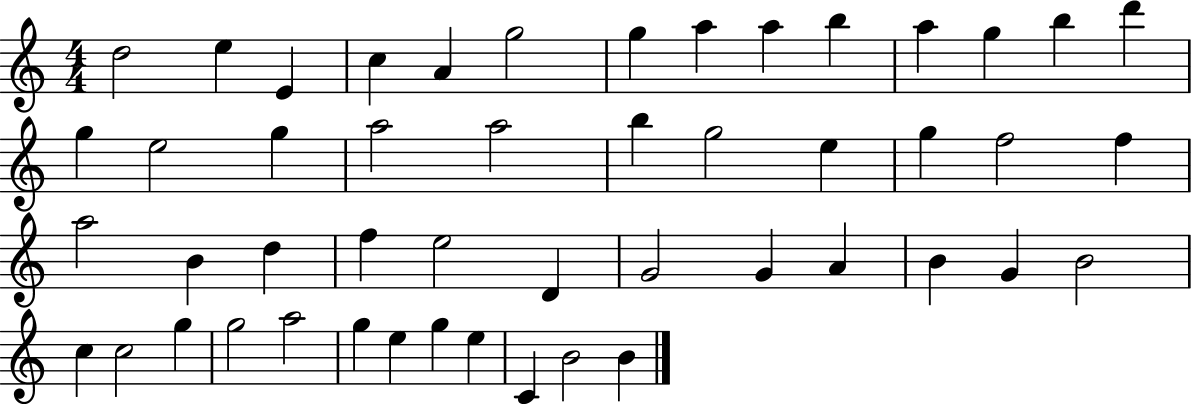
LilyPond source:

{
  \clef treble
  \numericTimeSignature
  \time 4/4
  \key c \major
  d''2 e''4 e'4 | c''4 a'4 g''2 | g''4 a''4 a''4 b''4 | a''4 g''4 b''4 d'''4 | \break g''4 e''2 g''4 | a''2 a''2 | b''4 g''2 e''4 | g''4 f''2 f''4 | \break a''2 b'4 d''4 | f''4 e''2 d'4 | g'2 g'4 a'4 | b'4 g'4 b'2 | \break c''4 c''2 g''4 | g''2 a''2 | g''4 e''4 g''4 e''4 | c'4 b'2 b'4 | \break \bar "|."
}